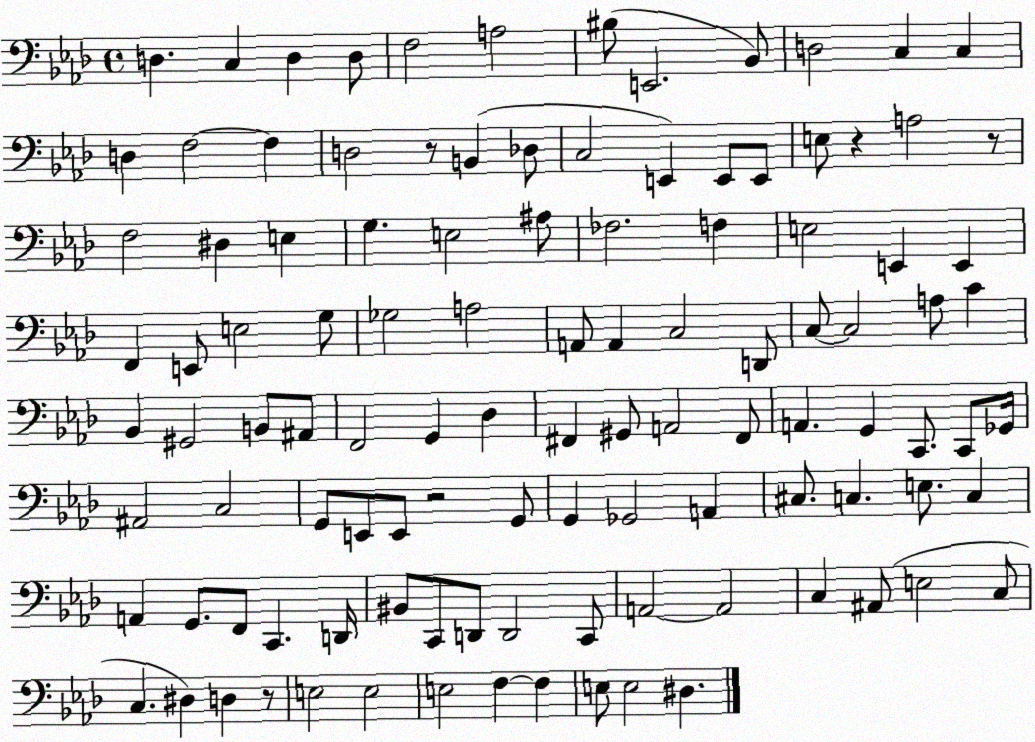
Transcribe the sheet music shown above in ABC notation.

X:1
T:
M:C
L:1/8
K:Ab clef=bass
=D,3 C,2 =D,2 =D, | F,4 =A,4 | (^B, =E,,6 _B,,) | =D,4 C,2 C,2 |
=D,2 F,4- F,2 | =D,4 z (=B,,2 _D, | C,4 =E,,2) =E,, =E,, | =E, z2 =A,4 z |
F,4 ^D,2 =E,2 | G,3 =E,4 ^A, | _F,6 =F,2 | =E,4 =E,,2 =E,,2 |
F,,2 =E,, =E,4 G, | _G,4 =A,4 | =A,, =A,,2 C,4 =D,, | C,- C,4 =A, C2 |
B,,2 ^G,,4 =B,, ^A,, | F,,4 G,,2 D,2 | ^F,,2 ^G,, =A,,4 ^F,, | =A,,3 G,,2 C,,3/2 C,, _G,,/2 |
^A,,4 C,4 | G,, =E,, =E,, z4 G,, | G,,2 _G,,4 =A,,2 | ^C,3/2 =C,3 =E,3/2 =C,2 |
=A,,2 G,,3/2 F,, C,,3 =D,,/2 | ^B,, C,, =D,, =D,,4 C,, | =A,,4- =A,,4 | C,2 (^A,, =E,4 C, |
C,3 ^D,2) =D,2 z | =E,4 =E,4 | =E,4 F,2- F,2 | =E, =E,4 ^D,3 |]